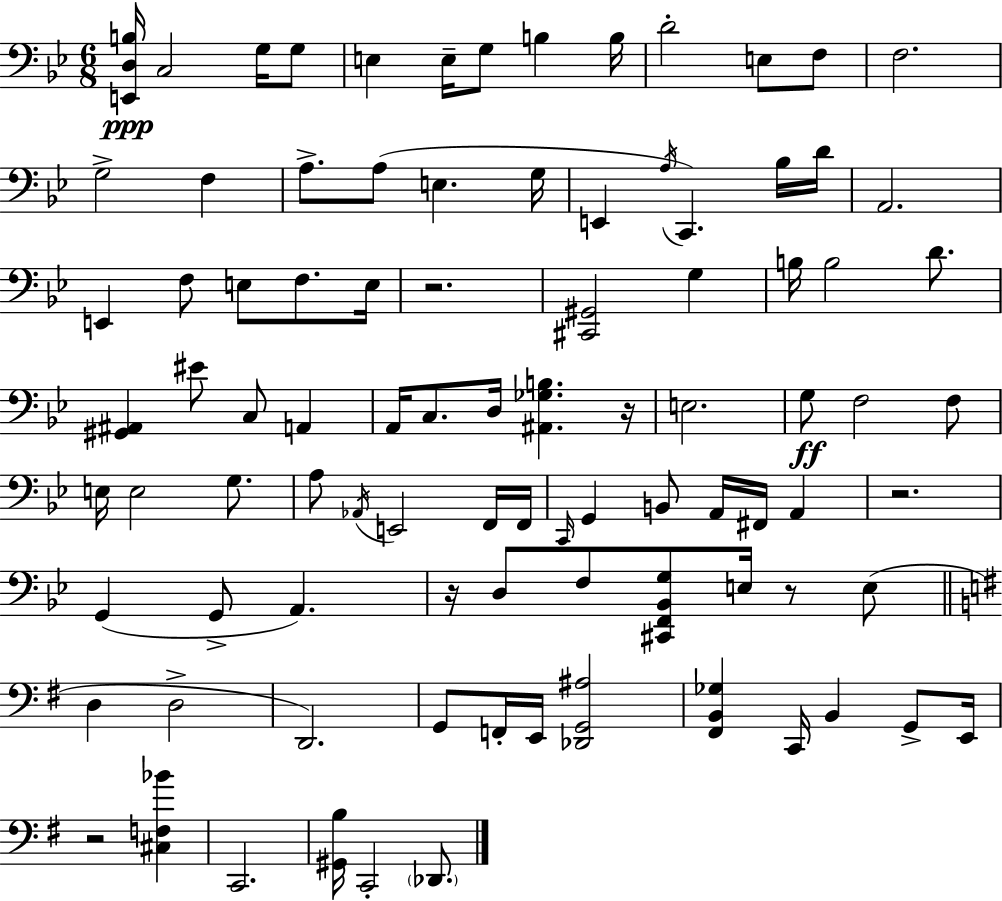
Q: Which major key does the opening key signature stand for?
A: Bb major